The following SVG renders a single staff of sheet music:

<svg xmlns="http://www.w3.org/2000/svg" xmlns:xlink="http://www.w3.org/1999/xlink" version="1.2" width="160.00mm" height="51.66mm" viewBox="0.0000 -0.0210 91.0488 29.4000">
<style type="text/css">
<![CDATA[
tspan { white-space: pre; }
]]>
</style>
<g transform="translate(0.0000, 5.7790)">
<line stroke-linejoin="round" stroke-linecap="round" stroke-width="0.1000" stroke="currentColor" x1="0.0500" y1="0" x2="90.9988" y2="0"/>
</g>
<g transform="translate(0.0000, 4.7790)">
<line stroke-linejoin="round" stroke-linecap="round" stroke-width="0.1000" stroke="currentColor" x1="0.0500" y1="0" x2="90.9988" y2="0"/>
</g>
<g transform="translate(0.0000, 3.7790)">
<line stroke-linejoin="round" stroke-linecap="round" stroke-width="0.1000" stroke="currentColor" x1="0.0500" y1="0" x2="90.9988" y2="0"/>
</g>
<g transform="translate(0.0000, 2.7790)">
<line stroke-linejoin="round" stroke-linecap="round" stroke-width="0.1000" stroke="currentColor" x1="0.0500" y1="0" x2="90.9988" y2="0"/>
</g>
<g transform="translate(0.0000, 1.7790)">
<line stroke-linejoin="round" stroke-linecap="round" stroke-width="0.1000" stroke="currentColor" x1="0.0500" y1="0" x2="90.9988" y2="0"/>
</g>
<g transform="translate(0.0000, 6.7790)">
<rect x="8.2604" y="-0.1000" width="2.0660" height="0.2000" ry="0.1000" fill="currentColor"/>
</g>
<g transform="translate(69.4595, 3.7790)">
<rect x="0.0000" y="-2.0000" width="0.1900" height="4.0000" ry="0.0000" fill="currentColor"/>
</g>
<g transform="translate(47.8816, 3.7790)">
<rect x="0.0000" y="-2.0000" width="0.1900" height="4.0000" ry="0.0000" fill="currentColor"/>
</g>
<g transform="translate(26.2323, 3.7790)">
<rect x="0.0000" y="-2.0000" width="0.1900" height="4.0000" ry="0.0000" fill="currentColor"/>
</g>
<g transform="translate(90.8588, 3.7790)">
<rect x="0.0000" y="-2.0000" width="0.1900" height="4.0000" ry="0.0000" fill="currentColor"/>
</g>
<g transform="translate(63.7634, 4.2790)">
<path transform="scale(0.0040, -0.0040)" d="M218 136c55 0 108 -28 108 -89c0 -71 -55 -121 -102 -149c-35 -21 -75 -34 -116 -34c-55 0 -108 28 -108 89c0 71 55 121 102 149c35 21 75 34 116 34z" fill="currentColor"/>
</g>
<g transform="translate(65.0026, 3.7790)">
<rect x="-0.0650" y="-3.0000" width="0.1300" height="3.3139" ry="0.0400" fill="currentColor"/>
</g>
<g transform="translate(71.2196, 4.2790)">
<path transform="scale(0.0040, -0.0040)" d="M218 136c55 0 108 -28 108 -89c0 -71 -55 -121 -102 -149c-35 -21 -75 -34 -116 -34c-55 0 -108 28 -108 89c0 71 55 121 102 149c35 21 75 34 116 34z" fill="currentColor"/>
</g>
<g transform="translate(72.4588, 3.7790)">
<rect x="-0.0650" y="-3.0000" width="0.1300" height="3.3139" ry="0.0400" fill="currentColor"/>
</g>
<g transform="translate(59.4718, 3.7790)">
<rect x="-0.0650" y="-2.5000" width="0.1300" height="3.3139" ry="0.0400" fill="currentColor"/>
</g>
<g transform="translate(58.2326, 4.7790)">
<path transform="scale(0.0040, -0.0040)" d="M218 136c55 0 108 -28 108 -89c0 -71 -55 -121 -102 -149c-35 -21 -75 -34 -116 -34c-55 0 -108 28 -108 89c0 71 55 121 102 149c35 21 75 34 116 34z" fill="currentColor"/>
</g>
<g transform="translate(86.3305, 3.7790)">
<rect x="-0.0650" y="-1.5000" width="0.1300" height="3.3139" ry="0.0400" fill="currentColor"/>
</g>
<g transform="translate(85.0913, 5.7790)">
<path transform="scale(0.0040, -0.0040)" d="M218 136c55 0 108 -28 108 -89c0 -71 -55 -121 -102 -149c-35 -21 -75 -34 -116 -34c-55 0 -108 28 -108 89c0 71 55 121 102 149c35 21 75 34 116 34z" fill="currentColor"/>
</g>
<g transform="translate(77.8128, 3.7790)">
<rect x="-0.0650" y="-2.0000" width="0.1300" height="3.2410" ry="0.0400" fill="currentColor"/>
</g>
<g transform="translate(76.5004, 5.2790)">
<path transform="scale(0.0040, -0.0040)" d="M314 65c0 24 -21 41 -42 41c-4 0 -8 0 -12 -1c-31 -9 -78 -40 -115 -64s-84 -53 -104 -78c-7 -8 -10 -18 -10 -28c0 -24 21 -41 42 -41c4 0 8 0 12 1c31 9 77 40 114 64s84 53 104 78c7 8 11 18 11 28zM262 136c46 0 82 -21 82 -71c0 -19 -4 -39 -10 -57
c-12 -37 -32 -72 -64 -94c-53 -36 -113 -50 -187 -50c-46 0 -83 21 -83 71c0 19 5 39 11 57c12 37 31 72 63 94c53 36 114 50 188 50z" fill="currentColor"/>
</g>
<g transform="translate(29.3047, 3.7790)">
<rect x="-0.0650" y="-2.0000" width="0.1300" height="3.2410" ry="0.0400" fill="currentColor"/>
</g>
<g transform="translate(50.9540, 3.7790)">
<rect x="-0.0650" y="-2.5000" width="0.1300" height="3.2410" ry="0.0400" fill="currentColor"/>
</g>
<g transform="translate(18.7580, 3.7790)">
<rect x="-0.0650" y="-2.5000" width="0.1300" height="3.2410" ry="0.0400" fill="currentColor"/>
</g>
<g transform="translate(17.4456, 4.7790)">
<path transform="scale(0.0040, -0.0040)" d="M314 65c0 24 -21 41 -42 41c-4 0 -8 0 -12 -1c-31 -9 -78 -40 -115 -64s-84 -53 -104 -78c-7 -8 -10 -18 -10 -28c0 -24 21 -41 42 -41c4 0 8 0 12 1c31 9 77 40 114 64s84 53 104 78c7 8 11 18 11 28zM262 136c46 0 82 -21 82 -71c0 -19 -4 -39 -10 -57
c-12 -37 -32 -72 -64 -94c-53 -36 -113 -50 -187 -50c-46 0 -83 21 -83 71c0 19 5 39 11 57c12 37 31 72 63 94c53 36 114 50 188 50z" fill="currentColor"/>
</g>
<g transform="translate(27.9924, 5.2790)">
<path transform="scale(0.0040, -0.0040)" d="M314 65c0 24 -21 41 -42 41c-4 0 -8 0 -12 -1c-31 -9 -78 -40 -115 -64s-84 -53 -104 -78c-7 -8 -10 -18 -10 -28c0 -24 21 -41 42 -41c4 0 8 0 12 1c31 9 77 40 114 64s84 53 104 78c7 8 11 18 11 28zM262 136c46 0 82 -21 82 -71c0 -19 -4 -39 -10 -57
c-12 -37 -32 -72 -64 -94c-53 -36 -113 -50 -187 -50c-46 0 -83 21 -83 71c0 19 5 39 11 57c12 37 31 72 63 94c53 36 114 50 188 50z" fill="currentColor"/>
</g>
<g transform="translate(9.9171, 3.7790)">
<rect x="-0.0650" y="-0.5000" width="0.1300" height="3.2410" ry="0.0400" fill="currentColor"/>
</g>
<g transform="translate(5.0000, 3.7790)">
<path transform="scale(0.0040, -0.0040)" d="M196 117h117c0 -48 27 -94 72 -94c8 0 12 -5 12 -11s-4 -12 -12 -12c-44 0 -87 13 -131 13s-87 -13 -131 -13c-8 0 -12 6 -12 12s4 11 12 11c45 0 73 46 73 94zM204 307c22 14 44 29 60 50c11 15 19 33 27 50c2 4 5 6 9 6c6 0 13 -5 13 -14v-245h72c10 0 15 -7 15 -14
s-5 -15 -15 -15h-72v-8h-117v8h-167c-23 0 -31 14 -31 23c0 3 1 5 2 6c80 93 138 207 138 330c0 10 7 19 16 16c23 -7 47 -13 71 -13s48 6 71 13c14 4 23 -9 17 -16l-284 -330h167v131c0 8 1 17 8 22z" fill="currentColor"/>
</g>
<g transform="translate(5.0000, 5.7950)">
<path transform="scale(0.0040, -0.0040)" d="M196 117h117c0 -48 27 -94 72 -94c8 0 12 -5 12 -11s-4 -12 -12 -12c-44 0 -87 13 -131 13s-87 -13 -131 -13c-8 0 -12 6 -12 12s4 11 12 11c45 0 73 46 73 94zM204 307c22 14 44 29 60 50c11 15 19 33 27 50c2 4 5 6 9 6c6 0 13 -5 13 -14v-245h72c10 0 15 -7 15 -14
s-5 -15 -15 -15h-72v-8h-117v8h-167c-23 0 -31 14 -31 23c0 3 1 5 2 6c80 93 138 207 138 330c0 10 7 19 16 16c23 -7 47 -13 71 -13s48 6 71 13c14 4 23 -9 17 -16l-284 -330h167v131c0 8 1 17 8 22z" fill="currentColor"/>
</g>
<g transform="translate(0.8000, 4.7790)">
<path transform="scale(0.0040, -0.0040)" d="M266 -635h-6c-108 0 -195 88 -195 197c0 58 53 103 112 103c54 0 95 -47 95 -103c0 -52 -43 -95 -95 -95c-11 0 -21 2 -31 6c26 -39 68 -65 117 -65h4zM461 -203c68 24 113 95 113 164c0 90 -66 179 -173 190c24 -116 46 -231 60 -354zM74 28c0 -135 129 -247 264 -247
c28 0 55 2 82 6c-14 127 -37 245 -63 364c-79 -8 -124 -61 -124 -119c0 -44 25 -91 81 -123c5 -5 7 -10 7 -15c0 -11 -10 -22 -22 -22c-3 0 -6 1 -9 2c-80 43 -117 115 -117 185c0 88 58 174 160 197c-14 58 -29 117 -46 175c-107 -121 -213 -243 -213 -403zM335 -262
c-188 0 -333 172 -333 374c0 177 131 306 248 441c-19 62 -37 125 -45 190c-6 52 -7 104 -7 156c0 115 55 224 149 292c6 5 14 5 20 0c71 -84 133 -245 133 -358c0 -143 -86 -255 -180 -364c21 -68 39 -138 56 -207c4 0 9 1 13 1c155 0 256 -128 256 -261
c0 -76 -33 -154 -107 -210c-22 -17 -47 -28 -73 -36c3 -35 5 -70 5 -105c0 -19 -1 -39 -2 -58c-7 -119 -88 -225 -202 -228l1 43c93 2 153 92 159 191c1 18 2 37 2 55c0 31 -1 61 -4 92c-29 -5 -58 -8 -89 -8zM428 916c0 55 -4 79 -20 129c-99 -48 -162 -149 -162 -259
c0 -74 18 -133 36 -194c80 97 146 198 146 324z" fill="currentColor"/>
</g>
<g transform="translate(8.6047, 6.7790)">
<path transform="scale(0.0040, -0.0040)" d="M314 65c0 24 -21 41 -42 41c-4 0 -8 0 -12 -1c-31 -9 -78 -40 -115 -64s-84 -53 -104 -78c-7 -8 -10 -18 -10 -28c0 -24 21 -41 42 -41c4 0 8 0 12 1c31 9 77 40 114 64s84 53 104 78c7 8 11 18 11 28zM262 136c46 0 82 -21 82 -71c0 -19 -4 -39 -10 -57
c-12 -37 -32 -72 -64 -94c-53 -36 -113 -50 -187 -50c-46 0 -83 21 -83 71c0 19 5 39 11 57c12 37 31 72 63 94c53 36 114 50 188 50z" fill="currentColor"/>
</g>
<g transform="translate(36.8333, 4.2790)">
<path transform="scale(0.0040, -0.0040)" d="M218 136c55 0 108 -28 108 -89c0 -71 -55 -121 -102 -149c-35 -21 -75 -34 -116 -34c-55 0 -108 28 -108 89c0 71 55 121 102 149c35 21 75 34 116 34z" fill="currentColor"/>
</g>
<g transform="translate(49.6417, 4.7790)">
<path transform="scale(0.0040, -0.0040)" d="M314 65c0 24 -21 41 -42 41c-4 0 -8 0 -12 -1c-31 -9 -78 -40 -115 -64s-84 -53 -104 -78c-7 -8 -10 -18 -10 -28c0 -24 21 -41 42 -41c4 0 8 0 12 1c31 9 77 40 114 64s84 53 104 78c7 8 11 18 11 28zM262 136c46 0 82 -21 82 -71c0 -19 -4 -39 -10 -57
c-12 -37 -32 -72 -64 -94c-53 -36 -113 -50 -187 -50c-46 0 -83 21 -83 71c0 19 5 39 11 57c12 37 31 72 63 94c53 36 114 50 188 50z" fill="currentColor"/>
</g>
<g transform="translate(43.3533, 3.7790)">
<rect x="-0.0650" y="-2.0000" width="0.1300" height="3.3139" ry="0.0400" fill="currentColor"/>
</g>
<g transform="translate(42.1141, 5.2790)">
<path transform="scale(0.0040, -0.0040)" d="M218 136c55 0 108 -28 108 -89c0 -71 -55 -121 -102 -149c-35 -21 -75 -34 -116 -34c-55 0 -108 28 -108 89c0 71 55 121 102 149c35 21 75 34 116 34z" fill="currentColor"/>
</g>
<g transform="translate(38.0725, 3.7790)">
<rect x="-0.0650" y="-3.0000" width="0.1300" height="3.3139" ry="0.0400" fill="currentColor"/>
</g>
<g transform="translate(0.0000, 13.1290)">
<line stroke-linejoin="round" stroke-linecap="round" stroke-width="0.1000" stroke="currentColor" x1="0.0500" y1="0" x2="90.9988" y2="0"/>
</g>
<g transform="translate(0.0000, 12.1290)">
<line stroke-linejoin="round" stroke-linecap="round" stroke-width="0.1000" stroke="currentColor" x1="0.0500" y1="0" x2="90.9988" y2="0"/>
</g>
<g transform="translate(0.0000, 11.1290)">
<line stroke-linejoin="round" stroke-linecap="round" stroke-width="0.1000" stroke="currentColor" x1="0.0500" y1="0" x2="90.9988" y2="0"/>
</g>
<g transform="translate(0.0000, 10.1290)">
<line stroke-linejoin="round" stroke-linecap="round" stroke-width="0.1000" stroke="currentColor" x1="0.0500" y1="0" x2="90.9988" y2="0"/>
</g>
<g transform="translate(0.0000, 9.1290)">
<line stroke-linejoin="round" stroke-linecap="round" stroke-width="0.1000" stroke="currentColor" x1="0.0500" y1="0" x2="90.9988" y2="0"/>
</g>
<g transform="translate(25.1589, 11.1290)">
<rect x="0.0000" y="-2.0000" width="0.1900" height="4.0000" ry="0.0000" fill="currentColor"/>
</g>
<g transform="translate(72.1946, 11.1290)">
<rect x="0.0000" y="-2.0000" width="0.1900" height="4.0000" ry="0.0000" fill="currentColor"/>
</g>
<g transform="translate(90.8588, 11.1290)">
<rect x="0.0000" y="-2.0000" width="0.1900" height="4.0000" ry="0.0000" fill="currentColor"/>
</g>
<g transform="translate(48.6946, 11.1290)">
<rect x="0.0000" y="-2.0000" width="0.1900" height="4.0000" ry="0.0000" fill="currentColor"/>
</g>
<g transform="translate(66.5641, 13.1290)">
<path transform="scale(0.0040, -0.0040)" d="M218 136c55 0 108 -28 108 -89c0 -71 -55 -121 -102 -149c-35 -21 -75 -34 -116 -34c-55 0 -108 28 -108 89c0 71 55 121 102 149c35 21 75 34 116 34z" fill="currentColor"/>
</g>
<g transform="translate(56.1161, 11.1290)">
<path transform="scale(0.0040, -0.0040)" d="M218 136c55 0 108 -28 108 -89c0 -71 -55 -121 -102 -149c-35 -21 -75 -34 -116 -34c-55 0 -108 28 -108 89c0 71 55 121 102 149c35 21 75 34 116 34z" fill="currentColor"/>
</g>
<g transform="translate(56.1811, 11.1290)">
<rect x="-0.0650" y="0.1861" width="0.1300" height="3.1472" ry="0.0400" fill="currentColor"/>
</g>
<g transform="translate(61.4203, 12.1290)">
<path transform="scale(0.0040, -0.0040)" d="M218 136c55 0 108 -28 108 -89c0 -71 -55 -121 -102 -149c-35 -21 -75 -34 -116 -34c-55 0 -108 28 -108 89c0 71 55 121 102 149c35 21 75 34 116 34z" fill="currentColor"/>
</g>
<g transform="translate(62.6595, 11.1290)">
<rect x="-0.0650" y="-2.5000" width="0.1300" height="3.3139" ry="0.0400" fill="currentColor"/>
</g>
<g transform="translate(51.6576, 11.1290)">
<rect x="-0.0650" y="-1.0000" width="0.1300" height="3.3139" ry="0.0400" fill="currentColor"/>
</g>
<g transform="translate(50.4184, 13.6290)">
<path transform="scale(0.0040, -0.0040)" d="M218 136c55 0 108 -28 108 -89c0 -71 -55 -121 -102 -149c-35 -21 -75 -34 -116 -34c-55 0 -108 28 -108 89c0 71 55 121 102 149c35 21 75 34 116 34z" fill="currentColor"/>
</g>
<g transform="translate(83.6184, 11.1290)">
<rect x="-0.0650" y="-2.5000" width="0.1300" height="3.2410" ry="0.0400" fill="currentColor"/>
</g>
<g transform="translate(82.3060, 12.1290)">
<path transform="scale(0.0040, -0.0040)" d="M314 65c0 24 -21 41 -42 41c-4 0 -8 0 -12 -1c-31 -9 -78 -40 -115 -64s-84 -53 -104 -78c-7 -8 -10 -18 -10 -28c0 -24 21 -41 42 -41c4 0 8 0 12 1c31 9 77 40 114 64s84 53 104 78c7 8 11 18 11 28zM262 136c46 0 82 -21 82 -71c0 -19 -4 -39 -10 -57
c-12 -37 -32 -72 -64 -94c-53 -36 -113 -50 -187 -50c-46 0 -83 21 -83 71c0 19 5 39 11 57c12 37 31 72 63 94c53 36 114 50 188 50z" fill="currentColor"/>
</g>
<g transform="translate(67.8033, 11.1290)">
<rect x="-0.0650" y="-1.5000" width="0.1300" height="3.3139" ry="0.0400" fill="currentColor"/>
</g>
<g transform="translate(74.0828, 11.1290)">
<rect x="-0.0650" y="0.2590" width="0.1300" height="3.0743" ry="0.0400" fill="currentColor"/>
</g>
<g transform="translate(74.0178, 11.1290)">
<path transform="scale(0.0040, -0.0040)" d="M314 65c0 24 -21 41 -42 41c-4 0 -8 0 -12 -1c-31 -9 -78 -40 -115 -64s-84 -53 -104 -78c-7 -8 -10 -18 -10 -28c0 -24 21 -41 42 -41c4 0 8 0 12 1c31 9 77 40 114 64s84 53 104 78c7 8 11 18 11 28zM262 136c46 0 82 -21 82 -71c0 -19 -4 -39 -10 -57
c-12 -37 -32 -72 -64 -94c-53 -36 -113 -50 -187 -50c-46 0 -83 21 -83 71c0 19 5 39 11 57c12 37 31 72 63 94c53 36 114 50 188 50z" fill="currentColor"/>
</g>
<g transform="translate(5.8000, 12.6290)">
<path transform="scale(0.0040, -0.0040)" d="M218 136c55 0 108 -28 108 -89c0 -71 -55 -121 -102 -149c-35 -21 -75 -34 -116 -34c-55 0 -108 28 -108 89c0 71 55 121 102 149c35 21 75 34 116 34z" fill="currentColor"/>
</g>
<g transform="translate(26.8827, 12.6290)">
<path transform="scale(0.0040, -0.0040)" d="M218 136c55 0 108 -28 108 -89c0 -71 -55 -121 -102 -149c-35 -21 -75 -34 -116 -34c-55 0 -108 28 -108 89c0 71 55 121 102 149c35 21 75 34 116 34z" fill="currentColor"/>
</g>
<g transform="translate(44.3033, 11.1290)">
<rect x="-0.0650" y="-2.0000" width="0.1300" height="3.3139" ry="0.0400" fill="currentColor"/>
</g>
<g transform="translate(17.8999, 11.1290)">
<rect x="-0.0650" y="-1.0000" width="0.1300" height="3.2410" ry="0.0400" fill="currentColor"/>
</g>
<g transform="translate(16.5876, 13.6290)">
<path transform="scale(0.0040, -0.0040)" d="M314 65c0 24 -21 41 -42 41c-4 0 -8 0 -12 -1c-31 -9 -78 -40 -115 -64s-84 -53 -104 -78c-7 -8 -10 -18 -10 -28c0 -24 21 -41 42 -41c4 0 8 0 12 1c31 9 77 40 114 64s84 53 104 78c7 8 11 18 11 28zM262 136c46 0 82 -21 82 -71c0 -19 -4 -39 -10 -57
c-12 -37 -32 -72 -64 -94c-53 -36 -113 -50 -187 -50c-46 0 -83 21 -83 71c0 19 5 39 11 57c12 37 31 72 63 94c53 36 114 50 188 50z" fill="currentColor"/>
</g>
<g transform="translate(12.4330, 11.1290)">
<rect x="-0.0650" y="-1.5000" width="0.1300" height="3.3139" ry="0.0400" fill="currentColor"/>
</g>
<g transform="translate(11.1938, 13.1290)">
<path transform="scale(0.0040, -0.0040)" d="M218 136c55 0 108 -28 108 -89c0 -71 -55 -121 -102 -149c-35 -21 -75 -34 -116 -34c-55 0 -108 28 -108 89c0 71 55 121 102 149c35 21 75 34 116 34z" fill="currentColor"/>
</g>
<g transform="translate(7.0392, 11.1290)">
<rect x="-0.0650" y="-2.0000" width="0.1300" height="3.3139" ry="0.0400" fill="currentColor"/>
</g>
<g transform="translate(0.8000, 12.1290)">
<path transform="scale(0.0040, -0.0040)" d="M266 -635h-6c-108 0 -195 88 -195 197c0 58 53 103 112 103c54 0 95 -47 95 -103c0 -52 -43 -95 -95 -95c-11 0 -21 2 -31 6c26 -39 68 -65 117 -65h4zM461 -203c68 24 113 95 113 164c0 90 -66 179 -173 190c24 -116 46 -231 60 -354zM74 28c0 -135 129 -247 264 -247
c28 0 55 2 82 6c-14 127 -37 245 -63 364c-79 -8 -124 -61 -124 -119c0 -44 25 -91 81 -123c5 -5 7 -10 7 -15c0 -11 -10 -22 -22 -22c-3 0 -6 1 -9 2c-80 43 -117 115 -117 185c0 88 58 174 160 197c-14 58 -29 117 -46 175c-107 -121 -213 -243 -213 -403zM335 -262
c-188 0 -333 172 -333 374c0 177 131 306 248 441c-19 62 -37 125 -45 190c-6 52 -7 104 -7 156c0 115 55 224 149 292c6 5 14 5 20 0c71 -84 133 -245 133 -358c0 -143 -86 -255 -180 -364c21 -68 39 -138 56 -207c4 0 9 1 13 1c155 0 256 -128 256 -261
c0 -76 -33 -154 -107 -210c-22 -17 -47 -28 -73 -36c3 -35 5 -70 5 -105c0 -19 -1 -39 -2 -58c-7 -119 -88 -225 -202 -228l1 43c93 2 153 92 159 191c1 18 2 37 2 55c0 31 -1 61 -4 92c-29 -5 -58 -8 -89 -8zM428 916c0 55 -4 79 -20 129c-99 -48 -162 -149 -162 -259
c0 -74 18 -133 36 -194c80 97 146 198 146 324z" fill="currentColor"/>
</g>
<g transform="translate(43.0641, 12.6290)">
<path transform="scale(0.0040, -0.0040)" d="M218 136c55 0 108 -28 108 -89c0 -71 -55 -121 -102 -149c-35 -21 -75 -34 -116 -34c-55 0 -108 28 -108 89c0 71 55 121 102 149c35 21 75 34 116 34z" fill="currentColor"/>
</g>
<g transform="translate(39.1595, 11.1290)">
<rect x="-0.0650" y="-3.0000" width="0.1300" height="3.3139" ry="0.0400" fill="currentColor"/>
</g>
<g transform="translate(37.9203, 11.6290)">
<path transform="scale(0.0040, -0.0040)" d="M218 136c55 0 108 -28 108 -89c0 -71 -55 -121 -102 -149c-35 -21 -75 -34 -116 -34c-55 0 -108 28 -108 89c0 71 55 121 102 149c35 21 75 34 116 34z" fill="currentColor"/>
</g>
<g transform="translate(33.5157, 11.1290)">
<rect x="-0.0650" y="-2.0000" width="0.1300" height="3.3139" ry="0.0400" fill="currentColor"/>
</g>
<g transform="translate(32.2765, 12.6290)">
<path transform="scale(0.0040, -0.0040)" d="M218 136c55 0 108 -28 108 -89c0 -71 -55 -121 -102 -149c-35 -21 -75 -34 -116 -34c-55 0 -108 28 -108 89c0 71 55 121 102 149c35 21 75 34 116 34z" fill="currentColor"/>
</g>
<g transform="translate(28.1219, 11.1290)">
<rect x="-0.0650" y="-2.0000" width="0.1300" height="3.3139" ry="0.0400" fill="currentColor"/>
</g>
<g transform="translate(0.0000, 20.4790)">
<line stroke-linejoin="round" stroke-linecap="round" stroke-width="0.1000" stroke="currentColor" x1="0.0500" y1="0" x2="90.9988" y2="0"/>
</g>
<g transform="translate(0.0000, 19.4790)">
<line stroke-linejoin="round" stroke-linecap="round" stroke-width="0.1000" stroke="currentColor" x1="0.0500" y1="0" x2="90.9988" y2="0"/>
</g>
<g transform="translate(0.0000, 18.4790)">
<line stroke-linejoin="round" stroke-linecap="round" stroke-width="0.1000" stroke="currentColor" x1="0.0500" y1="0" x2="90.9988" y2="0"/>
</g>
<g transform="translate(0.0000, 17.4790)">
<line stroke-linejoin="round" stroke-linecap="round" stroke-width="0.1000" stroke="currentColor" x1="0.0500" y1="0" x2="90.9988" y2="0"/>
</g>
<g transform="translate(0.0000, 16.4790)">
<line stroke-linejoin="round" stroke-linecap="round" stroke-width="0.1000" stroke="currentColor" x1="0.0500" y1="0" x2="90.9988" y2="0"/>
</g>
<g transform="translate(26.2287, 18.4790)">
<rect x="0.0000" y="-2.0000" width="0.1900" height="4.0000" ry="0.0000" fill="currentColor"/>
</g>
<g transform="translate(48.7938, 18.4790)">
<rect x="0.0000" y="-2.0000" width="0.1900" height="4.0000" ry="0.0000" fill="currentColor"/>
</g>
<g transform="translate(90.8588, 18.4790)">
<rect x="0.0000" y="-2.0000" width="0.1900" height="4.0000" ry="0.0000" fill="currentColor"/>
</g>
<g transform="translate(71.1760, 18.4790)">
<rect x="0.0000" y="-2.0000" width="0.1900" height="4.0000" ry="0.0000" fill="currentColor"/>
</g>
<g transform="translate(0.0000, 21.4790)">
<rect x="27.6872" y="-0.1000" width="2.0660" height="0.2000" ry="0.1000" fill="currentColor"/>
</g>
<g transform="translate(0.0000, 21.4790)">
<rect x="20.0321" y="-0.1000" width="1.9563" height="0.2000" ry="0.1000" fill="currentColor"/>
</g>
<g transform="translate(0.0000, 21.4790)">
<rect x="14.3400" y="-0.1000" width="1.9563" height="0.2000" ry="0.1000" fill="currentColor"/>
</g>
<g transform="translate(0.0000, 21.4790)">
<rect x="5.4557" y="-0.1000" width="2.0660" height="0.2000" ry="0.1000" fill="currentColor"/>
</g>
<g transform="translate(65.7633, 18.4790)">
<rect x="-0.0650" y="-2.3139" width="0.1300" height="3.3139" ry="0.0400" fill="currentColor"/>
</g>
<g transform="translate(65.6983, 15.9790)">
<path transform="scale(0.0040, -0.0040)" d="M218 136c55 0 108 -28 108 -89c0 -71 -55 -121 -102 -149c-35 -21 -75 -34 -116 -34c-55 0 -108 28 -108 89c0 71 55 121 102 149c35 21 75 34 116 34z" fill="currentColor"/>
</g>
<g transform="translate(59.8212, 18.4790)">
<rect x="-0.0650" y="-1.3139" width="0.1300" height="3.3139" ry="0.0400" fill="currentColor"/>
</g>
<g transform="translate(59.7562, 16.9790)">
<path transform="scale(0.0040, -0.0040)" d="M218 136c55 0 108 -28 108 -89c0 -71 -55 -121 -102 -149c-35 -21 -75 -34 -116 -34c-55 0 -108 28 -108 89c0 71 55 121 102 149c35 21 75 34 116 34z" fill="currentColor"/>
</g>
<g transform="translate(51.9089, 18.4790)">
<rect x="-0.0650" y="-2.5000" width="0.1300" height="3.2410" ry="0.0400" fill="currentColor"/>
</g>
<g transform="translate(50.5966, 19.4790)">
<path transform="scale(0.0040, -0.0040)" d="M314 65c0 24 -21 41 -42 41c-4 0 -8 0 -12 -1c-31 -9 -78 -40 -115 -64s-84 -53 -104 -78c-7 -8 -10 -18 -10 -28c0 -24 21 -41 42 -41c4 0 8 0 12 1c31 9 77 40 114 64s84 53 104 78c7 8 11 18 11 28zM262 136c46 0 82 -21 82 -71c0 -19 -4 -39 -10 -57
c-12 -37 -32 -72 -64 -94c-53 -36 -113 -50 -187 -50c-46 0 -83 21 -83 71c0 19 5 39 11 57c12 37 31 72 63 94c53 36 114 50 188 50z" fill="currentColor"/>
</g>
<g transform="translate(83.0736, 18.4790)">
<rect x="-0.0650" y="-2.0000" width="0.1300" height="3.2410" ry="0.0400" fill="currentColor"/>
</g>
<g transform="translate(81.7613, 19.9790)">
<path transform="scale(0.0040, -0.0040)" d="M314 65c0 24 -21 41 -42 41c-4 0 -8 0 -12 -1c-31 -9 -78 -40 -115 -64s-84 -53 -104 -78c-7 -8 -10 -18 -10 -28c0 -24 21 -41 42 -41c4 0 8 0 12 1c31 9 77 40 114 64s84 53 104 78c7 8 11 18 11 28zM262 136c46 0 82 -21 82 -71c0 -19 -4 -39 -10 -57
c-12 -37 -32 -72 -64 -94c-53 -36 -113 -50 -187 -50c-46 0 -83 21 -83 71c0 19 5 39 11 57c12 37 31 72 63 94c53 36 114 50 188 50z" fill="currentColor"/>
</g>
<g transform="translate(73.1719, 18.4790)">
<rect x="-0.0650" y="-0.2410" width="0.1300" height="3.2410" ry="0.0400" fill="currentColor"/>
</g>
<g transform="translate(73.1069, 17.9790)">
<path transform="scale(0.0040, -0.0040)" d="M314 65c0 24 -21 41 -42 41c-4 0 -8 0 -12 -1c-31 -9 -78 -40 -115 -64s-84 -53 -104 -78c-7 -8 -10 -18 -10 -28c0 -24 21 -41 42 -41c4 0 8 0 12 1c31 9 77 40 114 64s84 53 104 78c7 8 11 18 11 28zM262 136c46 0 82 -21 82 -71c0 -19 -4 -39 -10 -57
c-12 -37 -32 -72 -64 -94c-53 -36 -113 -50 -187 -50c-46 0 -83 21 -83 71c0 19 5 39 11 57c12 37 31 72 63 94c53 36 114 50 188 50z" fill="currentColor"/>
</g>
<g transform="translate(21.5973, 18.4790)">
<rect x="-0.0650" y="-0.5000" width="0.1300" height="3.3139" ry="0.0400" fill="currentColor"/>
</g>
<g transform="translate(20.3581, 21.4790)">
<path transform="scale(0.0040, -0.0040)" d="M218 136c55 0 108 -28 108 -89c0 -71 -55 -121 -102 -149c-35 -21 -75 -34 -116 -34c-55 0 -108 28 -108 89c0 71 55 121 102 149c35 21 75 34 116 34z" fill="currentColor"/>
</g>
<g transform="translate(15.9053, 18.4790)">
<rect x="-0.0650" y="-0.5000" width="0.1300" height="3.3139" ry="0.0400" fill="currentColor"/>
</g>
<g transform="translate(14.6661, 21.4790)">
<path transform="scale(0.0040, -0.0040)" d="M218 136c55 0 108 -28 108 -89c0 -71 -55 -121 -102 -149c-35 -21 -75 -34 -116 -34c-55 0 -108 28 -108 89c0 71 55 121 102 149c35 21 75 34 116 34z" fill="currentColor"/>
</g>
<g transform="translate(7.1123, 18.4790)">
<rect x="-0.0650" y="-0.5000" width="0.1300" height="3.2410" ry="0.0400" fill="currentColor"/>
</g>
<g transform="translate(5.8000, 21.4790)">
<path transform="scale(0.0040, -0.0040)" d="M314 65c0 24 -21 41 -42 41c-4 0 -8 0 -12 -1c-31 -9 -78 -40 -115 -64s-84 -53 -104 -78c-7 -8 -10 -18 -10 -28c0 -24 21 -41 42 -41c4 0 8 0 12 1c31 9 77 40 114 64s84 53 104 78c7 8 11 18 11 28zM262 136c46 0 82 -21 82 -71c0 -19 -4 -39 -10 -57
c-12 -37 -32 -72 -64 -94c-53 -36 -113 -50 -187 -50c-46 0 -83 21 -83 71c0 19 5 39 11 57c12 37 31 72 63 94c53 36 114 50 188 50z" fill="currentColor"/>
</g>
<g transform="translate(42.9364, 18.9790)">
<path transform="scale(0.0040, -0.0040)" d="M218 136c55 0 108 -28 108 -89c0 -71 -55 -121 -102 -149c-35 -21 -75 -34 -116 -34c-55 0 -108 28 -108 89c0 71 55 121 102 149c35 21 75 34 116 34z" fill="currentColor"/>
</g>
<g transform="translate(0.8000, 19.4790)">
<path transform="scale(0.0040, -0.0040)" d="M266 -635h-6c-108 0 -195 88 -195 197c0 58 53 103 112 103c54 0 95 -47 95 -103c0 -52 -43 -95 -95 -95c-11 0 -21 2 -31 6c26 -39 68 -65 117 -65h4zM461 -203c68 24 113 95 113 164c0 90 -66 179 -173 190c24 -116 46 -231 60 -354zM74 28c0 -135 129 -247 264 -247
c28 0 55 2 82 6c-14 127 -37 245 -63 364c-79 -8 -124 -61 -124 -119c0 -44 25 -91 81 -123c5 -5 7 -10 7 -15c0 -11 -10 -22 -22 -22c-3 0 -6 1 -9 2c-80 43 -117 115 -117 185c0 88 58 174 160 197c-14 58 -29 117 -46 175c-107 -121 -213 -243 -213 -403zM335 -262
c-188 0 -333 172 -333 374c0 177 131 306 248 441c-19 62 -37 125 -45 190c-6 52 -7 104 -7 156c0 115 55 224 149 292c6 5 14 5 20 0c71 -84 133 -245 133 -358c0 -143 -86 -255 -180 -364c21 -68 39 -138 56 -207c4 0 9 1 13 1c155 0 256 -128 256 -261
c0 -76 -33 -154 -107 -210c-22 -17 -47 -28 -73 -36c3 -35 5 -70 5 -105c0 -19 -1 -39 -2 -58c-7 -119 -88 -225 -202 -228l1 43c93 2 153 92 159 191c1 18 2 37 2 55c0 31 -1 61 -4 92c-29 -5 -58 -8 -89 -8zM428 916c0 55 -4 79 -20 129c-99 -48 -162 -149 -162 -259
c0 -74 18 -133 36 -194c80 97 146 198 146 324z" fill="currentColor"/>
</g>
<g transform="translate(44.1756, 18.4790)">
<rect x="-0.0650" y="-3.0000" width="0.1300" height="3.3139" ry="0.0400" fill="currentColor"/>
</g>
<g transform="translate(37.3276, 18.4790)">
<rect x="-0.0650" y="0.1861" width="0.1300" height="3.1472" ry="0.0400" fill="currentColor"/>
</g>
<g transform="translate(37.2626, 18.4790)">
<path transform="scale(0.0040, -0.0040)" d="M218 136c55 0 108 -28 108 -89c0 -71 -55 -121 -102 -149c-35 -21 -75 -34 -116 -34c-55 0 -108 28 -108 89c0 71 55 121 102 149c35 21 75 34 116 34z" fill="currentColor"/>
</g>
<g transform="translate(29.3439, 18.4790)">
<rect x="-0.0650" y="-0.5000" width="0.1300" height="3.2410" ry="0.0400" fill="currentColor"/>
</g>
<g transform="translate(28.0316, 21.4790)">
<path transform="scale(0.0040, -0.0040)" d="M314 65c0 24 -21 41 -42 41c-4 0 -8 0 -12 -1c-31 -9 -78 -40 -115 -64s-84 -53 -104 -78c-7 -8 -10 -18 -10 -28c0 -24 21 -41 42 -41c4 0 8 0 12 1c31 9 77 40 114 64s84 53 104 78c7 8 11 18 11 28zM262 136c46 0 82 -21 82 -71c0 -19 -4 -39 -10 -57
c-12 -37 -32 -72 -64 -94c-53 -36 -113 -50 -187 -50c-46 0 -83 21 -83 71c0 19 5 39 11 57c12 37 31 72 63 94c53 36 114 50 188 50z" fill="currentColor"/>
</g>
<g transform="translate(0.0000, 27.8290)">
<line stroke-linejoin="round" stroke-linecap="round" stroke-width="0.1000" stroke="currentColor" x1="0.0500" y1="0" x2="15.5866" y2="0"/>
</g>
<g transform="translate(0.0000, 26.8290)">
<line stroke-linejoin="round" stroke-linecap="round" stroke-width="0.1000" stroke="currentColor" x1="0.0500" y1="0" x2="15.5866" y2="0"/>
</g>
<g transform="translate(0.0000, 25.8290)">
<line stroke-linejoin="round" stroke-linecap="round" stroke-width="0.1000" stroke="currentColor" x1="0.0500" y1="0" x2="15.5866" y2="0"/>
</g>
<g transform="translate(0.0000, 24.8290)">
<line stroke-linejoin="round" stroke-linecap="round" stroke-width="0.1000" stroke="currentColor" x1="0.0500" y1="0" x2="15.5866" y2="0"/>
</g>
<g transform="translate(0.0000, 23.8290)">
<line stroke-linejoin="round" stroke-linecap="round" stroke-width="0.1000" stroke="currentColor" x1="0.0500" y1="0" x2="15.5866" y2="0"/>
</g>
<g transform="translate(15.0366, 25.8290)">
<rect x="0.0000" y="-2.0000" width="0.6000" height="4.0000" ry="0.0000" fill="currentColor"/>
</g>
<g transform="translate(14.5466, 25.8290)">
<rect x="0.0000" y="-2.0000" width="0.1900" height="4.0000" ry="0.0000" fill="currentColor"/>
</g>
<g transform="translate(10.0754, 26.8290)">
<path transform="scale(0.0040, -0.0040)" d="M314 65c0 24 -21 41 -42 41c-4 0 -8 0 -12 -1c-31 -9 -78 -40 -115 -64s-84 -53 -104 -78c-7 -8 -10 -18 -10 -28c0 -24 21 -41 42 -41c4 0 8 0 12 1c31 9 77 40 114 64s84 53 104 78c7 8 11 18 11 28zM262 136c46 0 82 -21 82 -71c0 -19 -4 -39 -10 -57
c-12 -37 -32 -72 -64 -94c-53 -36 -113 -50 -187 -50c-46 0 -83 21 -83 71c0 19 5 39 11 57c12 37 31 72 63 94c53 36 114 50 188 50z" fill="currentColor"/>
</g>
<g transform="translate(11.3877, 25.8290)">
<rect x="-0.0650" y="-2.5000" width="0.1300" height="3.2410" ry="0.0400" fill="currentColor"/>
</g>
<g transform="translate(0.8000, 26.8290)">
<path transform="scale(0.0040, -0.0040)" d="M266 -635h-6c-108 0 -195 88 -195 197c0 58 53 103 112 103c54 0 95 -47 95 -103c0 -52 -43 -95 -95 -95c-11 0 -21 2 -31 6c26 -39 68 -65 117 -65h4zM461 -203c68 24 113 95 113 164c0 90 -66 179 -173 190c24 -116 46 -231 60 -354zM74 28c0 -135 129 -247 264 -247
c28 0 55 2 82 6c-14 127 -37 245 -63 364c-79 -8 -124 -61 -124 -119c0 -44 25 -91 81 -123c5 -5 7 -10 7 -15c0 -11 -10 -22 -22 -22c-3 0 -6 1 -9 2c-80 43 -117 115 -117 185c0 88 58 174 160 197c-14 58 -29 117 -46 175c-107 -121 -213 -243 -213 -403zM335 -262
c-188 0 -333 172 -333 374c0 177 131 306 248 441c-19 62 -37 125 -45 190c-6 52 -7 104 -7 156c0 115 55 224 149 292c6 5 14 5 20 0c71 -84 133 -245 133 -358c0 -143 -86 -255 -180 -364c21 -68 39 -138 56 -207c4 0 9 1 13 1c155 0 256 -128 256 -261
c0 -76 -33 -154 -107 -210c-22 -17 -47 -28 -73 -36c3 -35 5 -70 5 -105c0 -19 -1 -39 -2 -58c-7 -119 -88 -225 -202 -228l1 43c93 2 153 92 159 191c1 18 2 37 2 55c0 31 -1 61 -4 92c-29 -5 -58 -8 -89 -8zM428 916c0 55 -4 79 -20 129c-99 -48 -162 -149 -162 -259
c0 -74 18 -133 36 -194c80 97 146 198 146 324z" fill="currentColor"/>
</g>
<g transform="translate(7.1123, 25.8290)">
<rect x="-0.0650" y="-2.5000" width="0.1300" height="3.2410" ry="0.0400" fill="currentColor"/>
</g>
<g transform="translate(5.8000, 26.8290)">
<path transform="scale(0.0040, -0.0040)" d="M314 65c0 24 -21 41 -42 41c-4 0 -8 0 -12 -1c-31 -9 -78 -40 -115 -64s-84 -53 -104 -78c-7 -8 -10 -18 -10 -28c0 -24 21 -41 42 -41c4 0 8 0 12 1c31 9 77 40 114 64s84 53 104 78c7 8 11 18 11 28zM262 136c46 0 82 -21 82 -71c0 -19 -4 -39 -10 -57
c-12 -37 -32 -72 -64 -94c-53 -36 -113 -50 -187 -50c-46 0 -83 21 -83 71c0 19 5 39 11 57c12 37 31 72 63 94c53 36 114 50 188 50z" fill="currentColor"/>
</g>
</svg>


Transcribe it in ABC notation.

X:1
T:
M:4/4
L:1/8
K:C
C4 G4 | F4 A2 F2 | G4 G2 A2 | A2 F4 E2 |
F2 E2 D4 | F2 F2 A2 F2 | D2 B2 G2 E2 | B4 G4 |
C4 C2 C2 | C4 B2 A2 | G4 e2 g2 | c4 F4 |
G4 G4 |]